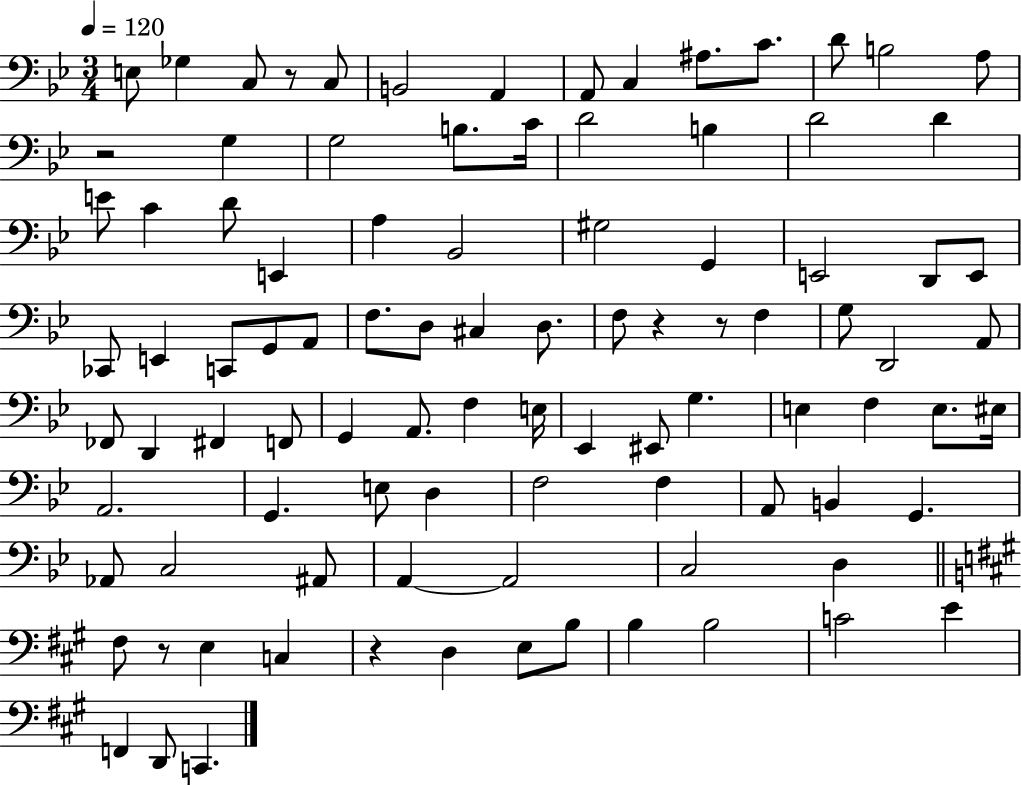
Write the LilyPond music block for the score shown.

{
  \clef bass
  \numericTimeSignature
  \time 3/4
  \key bes \major
  \tempo 4 = 120
  e8 ges4 c8 r8 c8 | b,2 a,4 | a,8 c4 ais8. c'8. | d'8 b2 a8 | \break r2 g4 | g2 b8. c'16 | d'2 b4 | d'2 d'4 | \break e'8 c'4 d'8 e,4 | a4 bes,2 | gis2 g,4 | e,2 d,8 e,8 | \break ces,8 e,4 c,8 g,8 a,8 | f8. d8 cis4 d8. | f8 r4 r8 f4 | g8 d,2 a,8 | \break fes,8 d,4 fis,4 f,8 | g,4 a,8. f4 e16 | ees,4 eis,8 g4. | e4 f4 e8. eis16 | \break a,2. | g,4. e8 d4 | f2 f4 | a,8 b,4 g,4. | \break aes,8 c2 ais,8 | a,4~ a,2 | c2 d4 | \bar "||" \break \key a \major fis8 r8 e4 c4 | r4 d4 e8 b8 | b4 b2 | c'2 e'4 | \break f,4 d,8 c,4. | \bar "|."
}